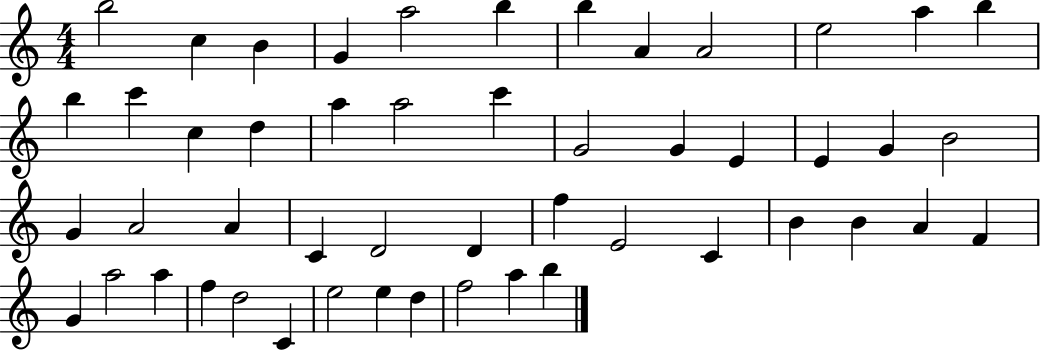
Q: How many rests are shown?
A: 0